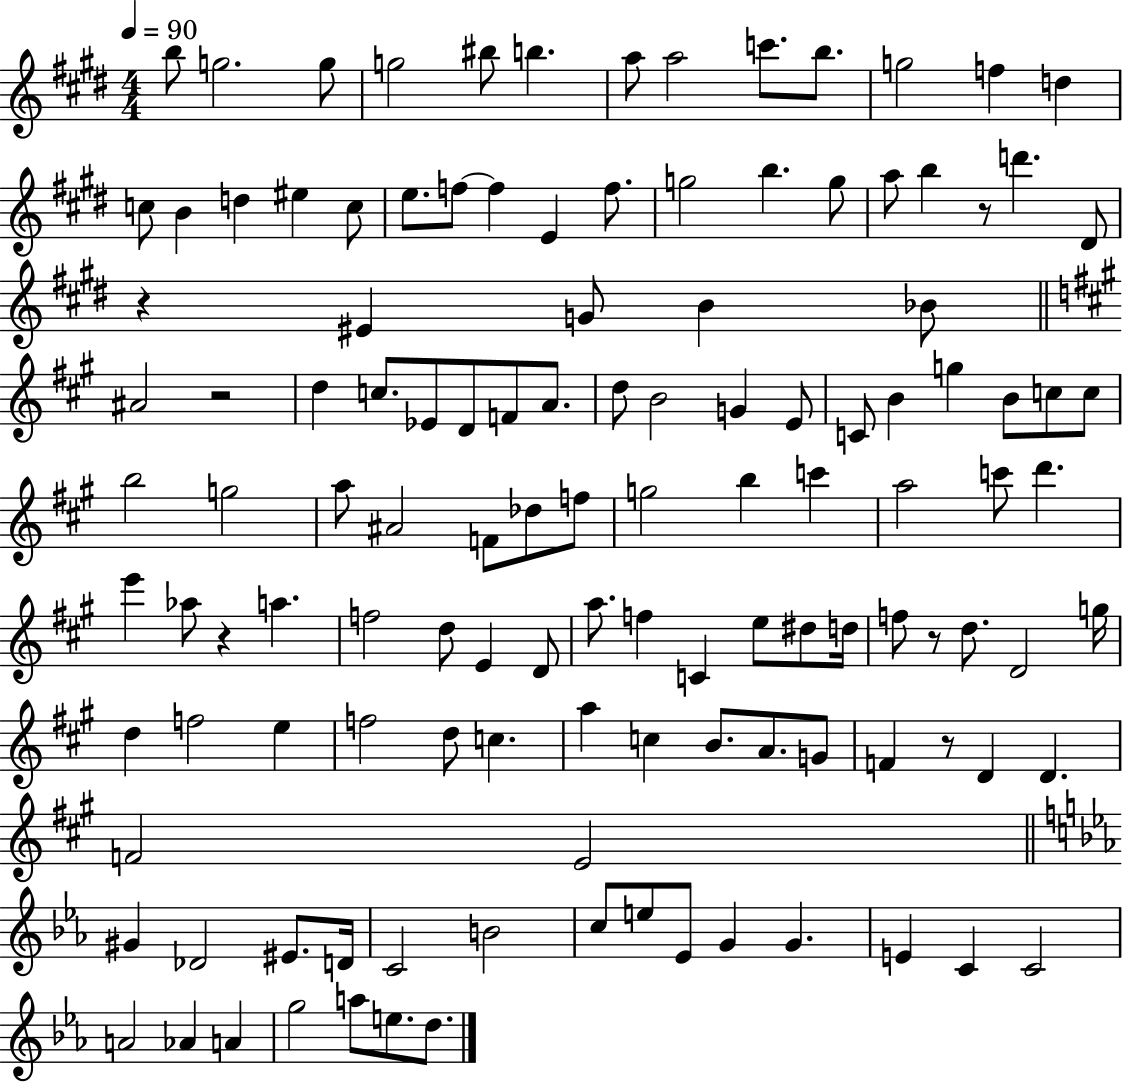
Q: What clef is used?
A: treble